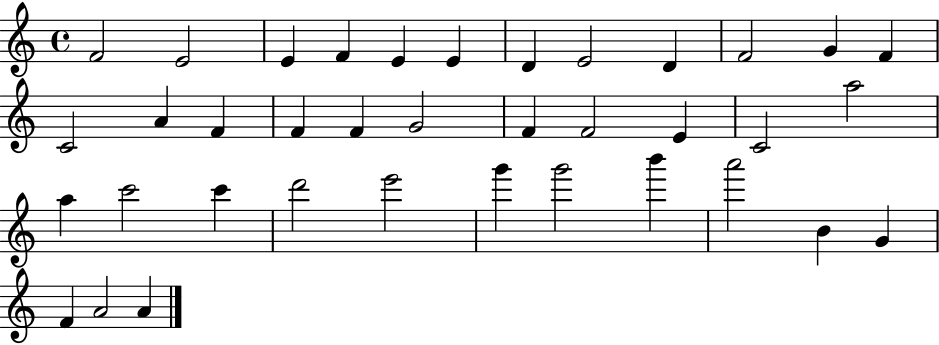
{
  \clef treble
  \time 4/4
  \defaultTimeSignature
  \key c \major
  f'2 e'2 | e'4 f'4 e'4 e'4 | d'4 e'2 d'4 | f'2 g'4 f'4 | \break c'2 a'4 f'4 | f'4 f'4 g'2 | f'4 f'2 e'4 | c'2 a''2 | \break a''4 c'''2 c'''4 | d'''2 e'''2 | g'''4 g'''2 b'''4 | a'''2 b'4 g'4 | \break f'4 a'2 a'4 | \bar "|."
}